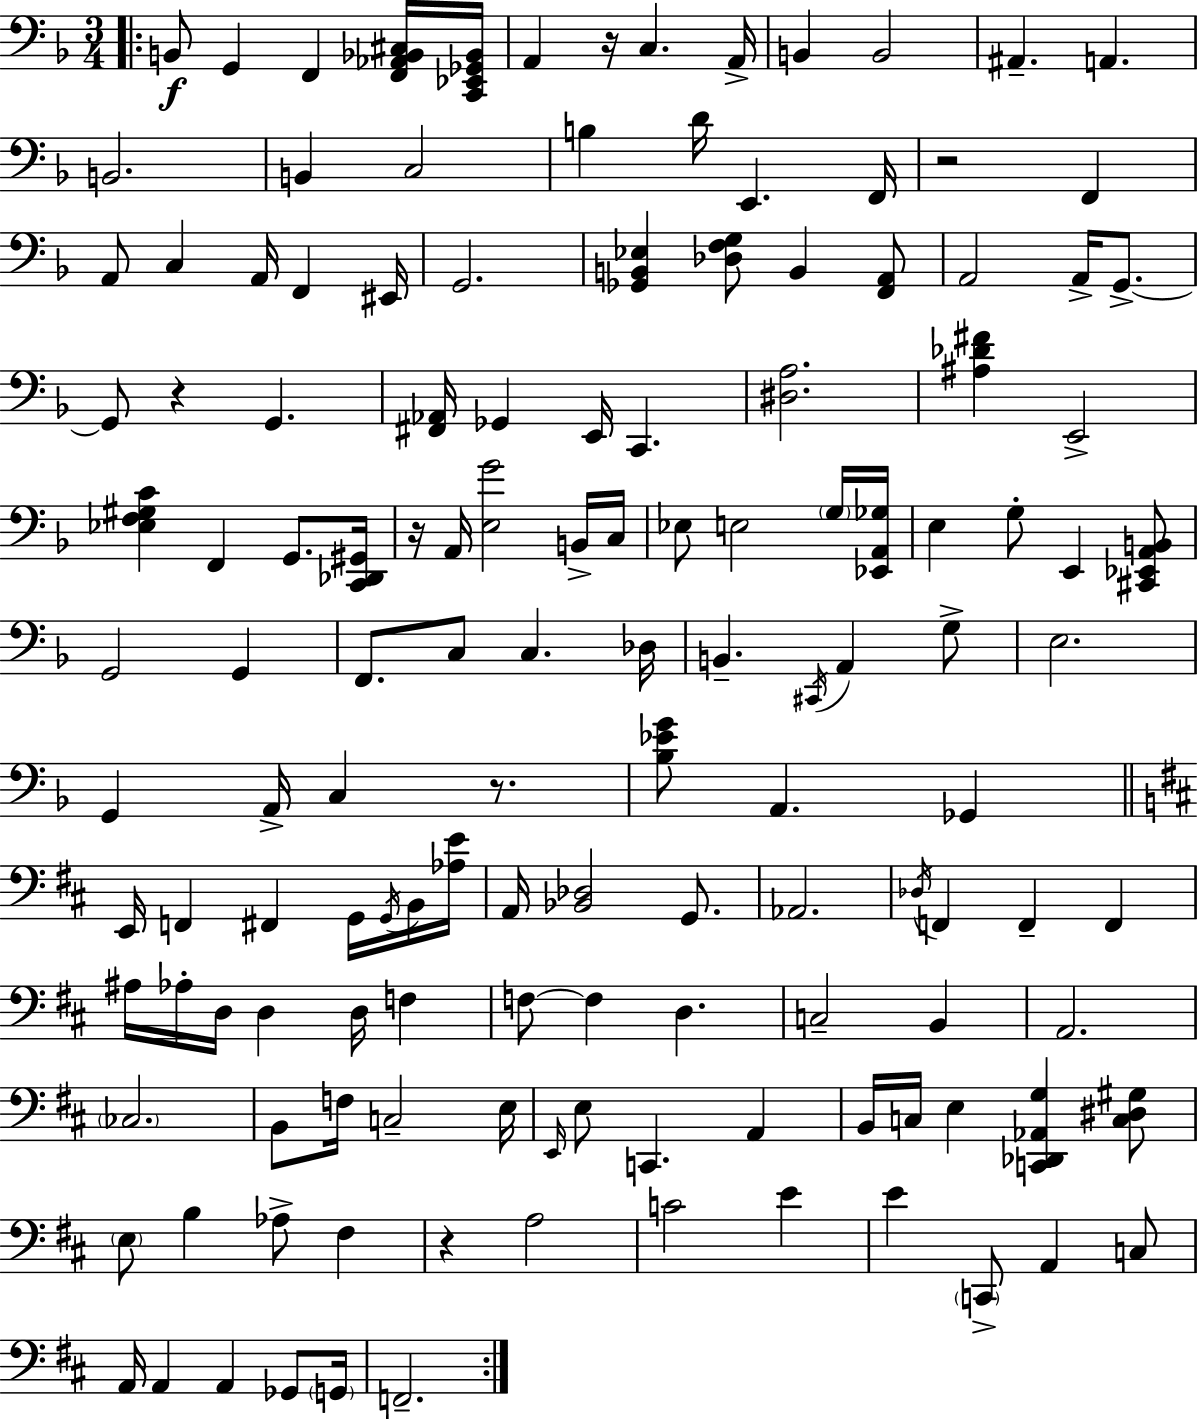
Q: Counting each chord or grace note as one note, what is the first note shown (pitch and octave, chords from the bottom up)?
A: B2